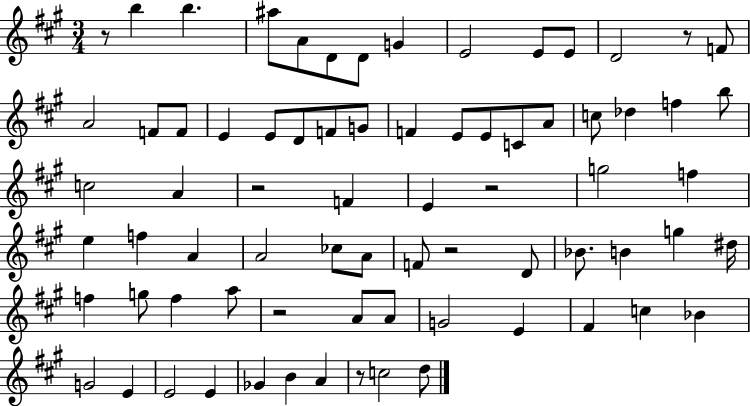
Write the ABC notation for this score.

X:1
T:
M:3/4
L:1/8
K:A
z b2 b3 | ^a =A D D =G2 | E4 E E | D4 z =F |
A4 =F =F | E2 E D =F =G | =F2 E E =C A | =c _d2 =f2 b |
=c4 A2 | z4 =F2 | E2 z4 | =g4 =f2 |
e2 =f2 A2 | A4 _c A | =F z4 D | _B3/2 =B2 =g2 ^d/2 |
=f2 =g =f2 a | z4 A A | =G4 E2 | F2 =c2 _B2 |
=G4 E2 | E4 E2 | _G2 B2 A2 | z =c4 d |]